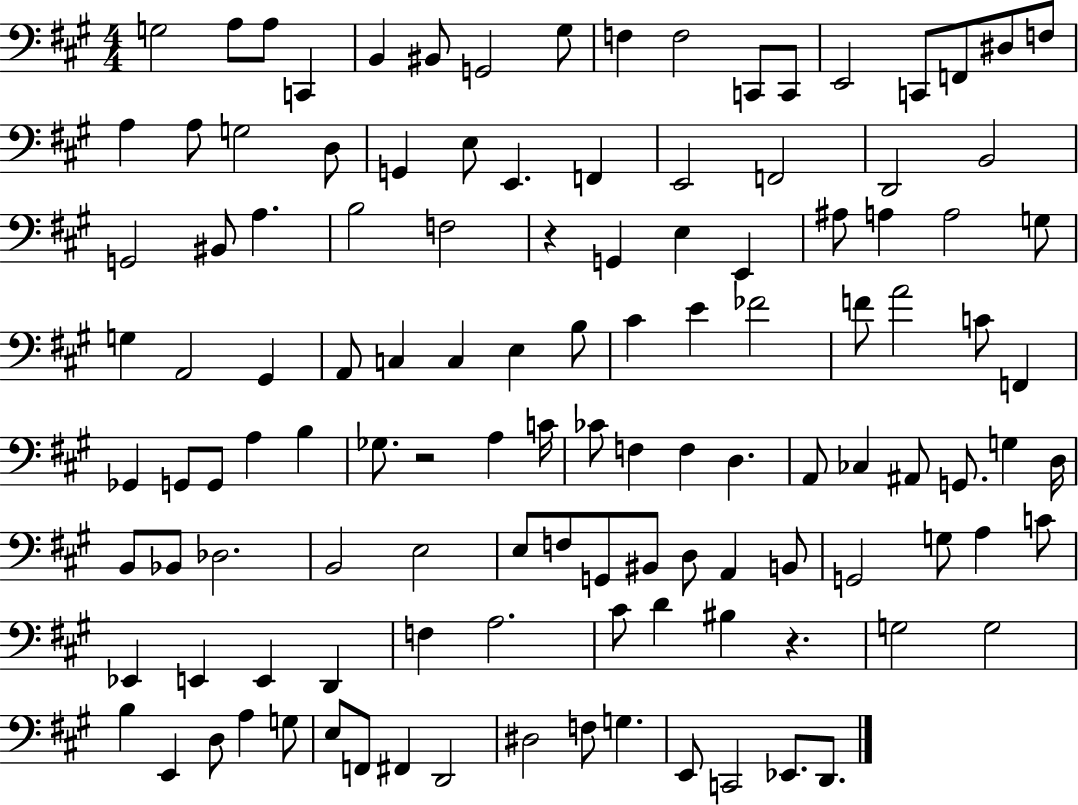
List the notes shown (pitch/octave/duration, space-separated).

G3/h A3/e A3/e C2/q B2/q B#2/e G2/h G#3/e F3/q F3/h C2/e C2/e E2/h C2/e F2/e D#3/e F3/e A3/q A3/e G3/h D3/e G2/q E3/e E2/q. F2/q E2/h F2/h D2/h B2/h G2/h B#2/e A3/q. B3/h F3/h R/q G2/q E3/q E2/q A#3/e A3/q A3/h G3/e G3/q A2/h G#2/q A2/e C3/q C3/q E3/q B3/e C#4/q E4/q Fb4/h F4/e A4/h C4/e F2/q Gb2/q G2/e G2/e A3/q B3/q Gb3/e. R/h A3/q C4/s Cb4/e F3/q F3/q D3/q. A2/e Cb3/q A#2/e G2/e. G3/q D3/s B2/e Bb2/e Db3/h. B2/h E3/h E3/e F3/e G2/e B#2/e D3/e A2/q B2/e G2/h G3/e A3/q C4/e Eb2/q E2/q E2/q D2/q F3/q A3/h. C#4/e D4/q B#3/q R/q. G3/h G3/h B3/q E2/q D3/e A3/q G3/e E3/e F2/e F#2/q D2/h D#3/h F3/e G3/q. E2/e C2/h Eb2/e. D2/e.